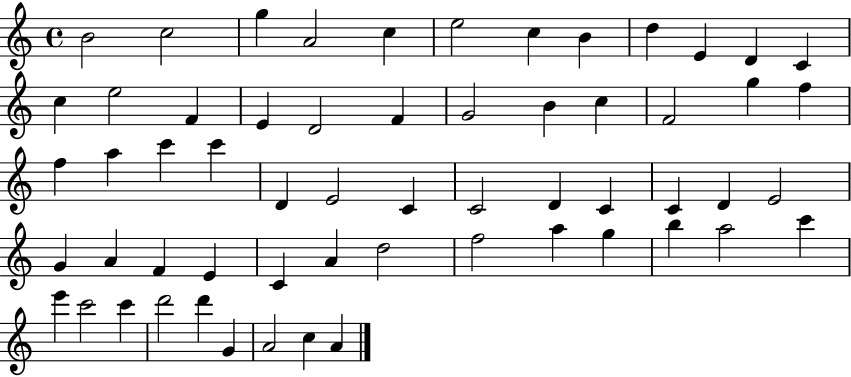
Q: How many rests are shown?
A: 0